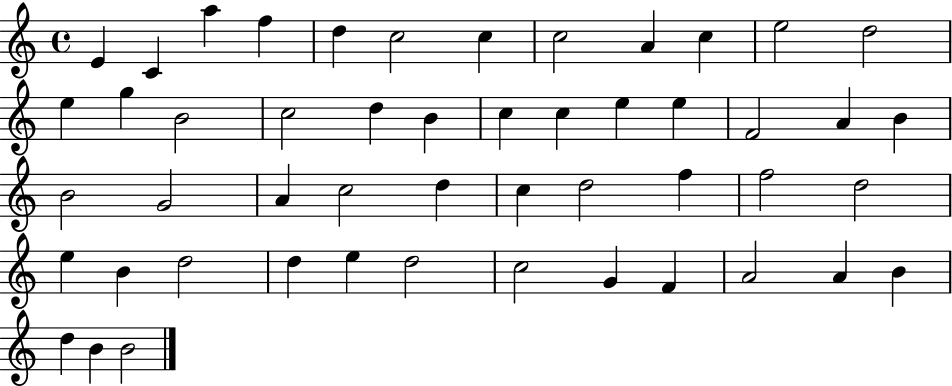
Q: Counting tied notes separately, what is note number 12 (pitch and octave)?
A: D5